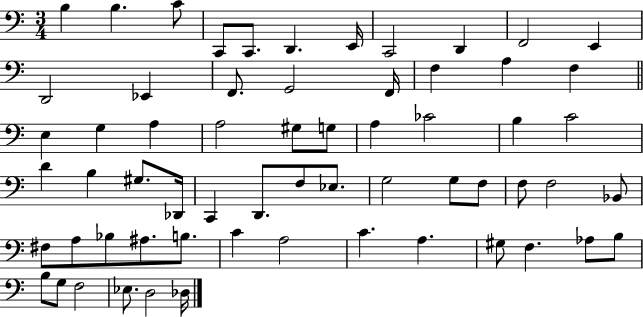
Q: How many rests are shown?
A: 0